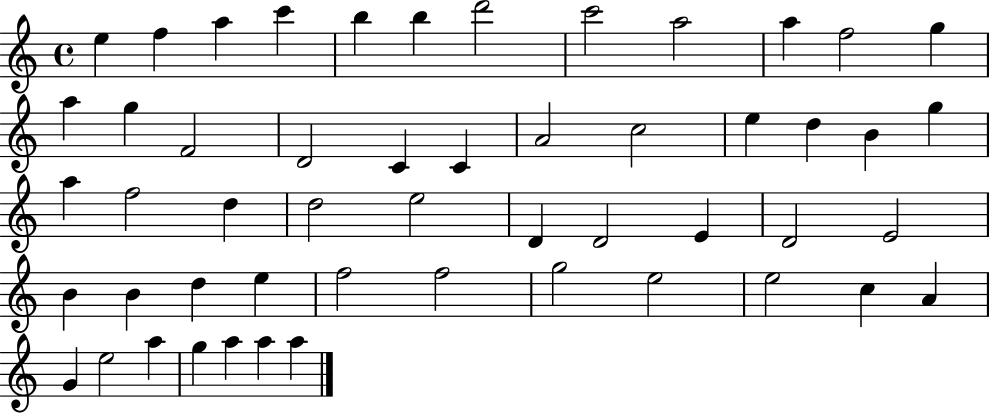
X:1
T:
M:C
L:1/8
K:C
e2 f2 a2 c'2 | b2 b2 d'4 | c'4 a4 | a2 f4 g2 |
a2 g2 F4 | D4 C2 C2 | A4 c4 | e2 d2 B2 g2 |
a2 f4 d2 | d4 e4 | D2 D4 E2 | D4 E4 |
B2 B2 d2 e2 | f4 f4 | g4 e4 | e4 c2 A2 |
G2 e4 a2 | g2 a2 a2 a2 |]